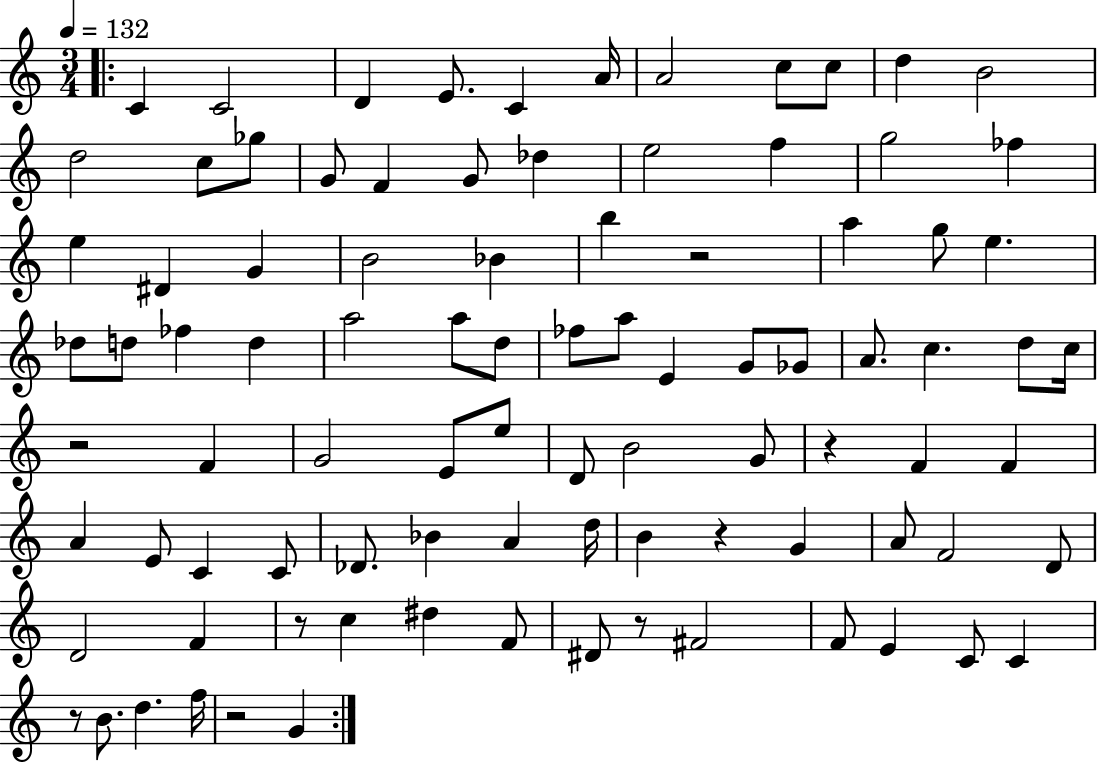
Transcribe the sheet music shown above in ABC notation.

X:1
T:
M:3/4
L:1/8
Q:1/4=132
K:C
|: C2 C4 | D2 E3/2 C2 A/2 | A4 c c | d2 B4 |
d4 c _g | G F2 G _d2 | e4 f2 | g4 _f2 |
e2 ^D2 G2 | B4 _B2 | b2 z4 | a2 g e3 |
_d =d _f2 =d2 | a4 a d | _f a E2 G _G | A3/2 c3 d c/2 |
z4 F2 | G4 E e | D B4 G | z2 F2 F2 |
A2 E C2 C | _D3/2 _B2 A2 =d/2 | B2 z2 G2 | A F4 D |
D4 F2 | z c2 ^d2 F | ^D z ^F4 | F E2 C C2 |
z B3/2 d3 f/2 | z4 G2 :|